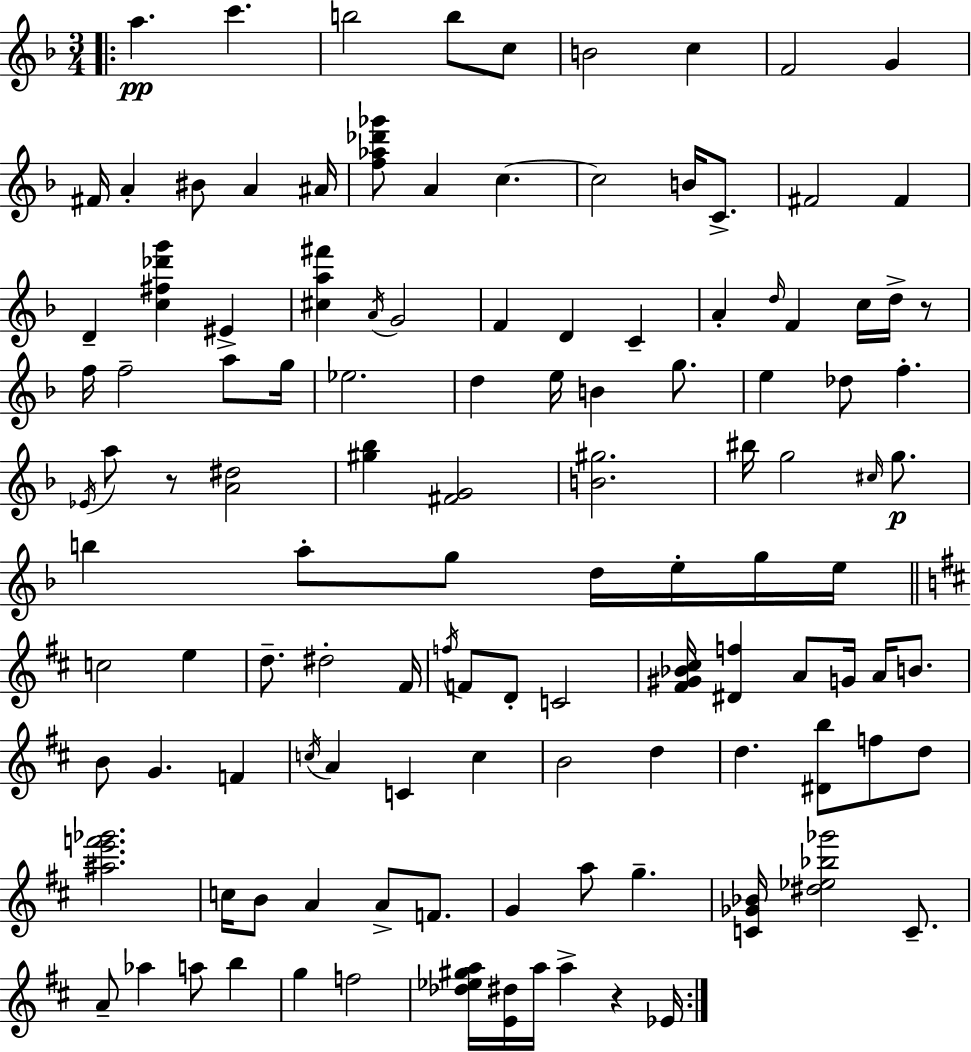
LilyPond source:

{
  \clef treble
  \numericTimeSignature
  \time 3/4
  \key d \minor
  \repeat volta 2 { \bar ".|:" a''4.\pp c'''4. | b''2 b''8 c''8 | b'2 c''4 | f'2 g'4 | \break fis'16 a'4-. bis'8 a'4 ais'16 | <f'' aes'' des''' ges'''>8 a'4 c''4.~ | c''2 b'16 c'8.-> | fis'2 fis'4 | \break d'4-- <c'' fis'' des''' g'''>4 eis'4-> | <cis'' a'' fis'''>4 \acciaccatura { a'16 } g'2 | f'4 d'4 c'4-- | a'4-. \grace { d''16 } f'4 c''16 d''16-> r8 | \break f''16 f''2-- a''8 g''16 | ees''2. | d''4 e''16 b'4 g''8. | e''4 des''8 f''4.-. | \break \acciaccatura { ees'16 } a''8 r8 <a' dis''>2 | <gis'' bes''>4 <fis' g'>2 | <b' gis''>2. | bis''16 g''2 \grace { cis''16 } g''8.\p | \break b''4 a''8-. g''8 d''16 e''16-. g''16 e''16 | \bar "||" \break \key b \minor c''2 e''4 | d''8.-- dis''2-. fis'16 | \acciaccatura { f''16 } f'8 d'8-. c'2 | <fis' gis' bes' cis''>16 <dis' f''>4 a'8 g'16 a'16 b'8. | \break b'8 g'4. f'4 | \acciaccatura { c''16 } a'4 c'4 c''4 | b'2 d''4 | d''4. <dis' b''>8 f''8 d''8 | \break <ais'' e''' f''' ges'''>2. | c''16 b'8 a'4 a'8-> f'8. | g'4 a''8 g''4.-- | <c' ges' bes'>16 <dis'' ees'' bes'' ges'''>2 c'8.-- | \break a'8-- aes''4 a''8 b''4 | g''4 f''2 | <des'' ees'' gis'' a''>16 <e' dis''>16 a''16 a''4-> r4 ees'16 | }
}